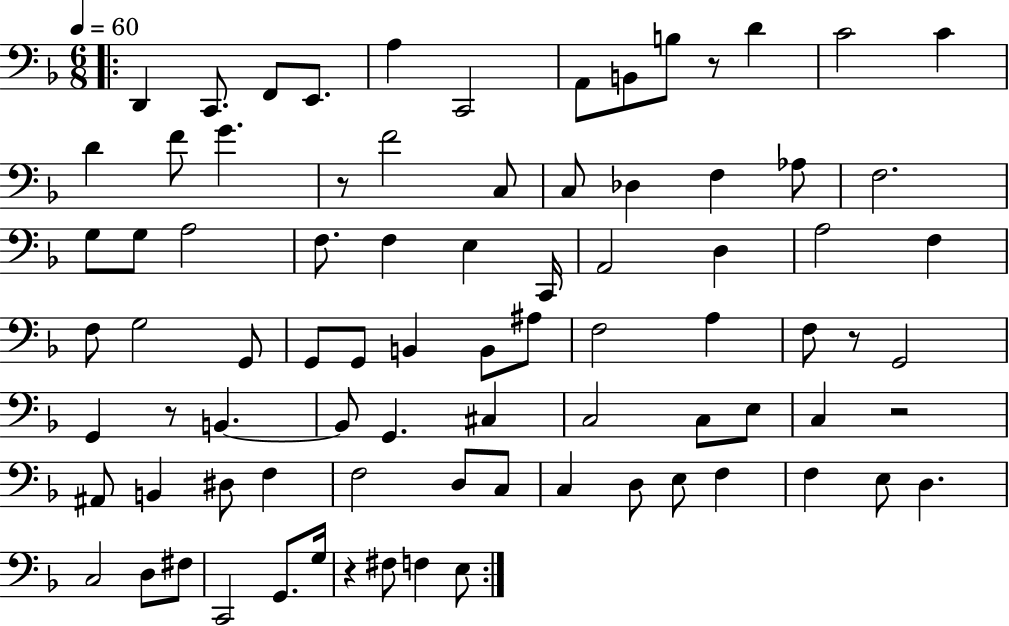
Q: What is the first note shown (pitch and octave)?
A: D2